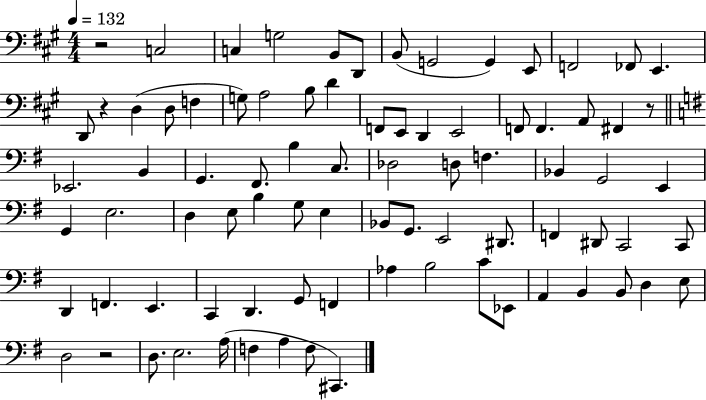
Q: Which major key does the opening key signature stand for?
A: A major